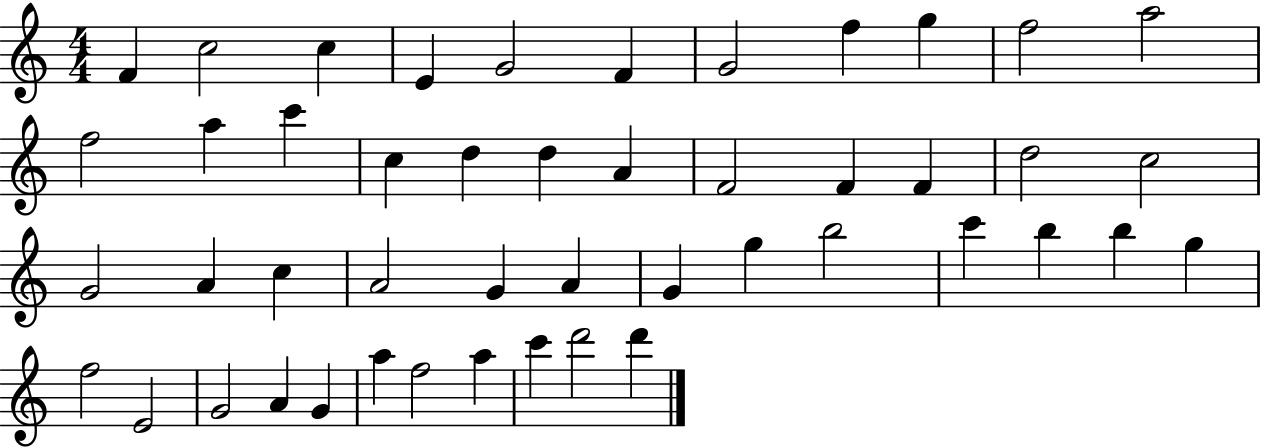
F4/q C5/h C5/q E4/q G4/h F4/q G4/h F5/q G5/q F5/h A5/h F5/h A5/q C6/q C5/q D5/q D5/q A4/q F4/h F4/q F4/q D5/h C5/h G4/h A4/q C5/q A4/h G4/q A4/q G4/q G5/q B5/h C6/q B5/q B5/q G5/q F5/h E4/h G4/h A4/q G4/q A5/q F5/h A5/q C6/q D6/h D6/q